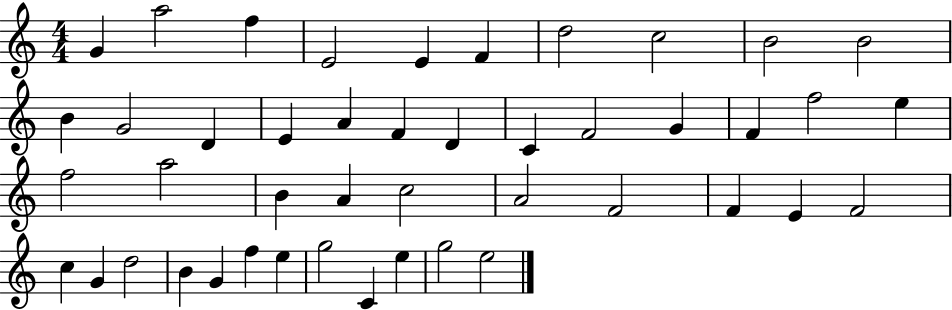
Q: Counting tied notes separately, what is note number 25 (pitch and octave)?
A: A5